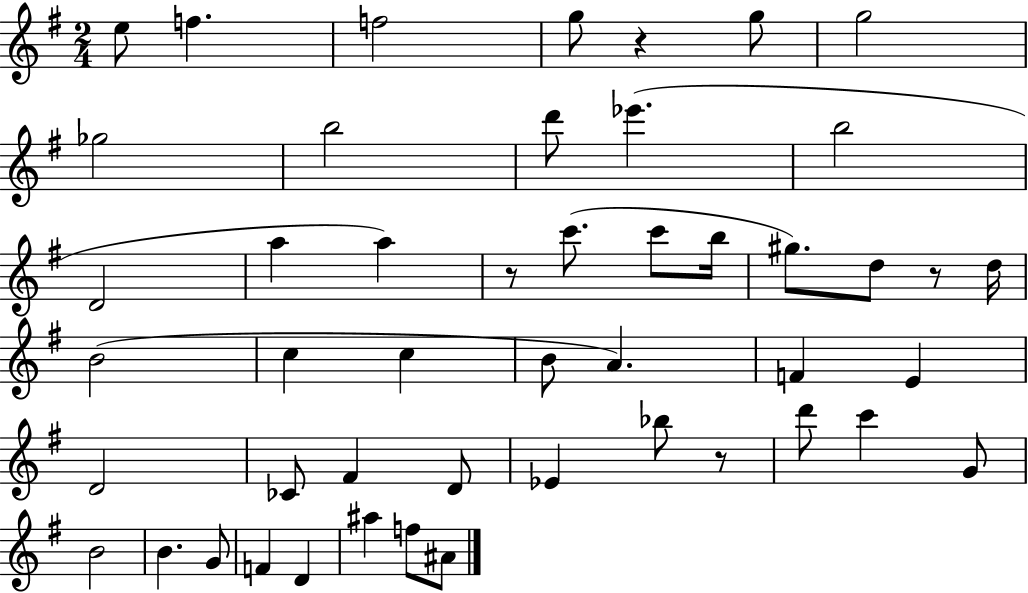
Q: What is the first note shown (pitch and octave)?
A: E5